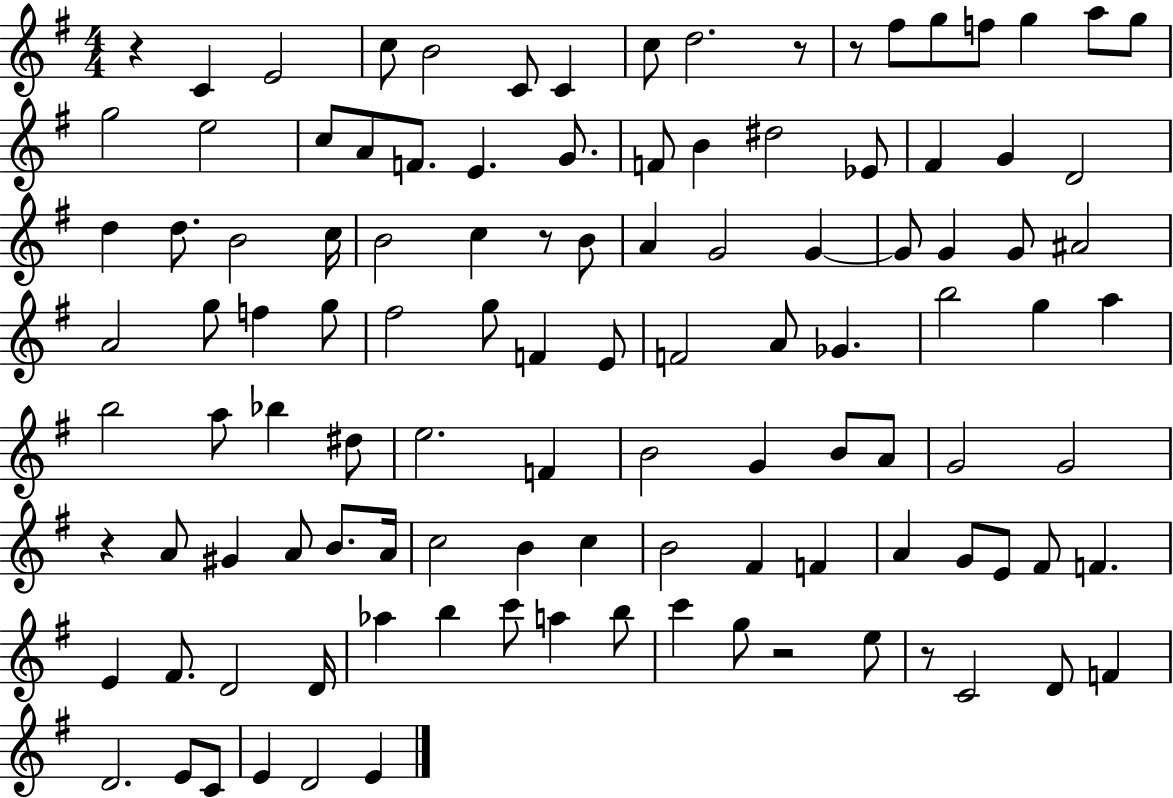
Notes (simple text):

R/q C4/q E4/h C5/e B4/h C4/e C4/q C5/e D5/h. R/e R/e F#5/e G5/e F5/e G5/q A5/e G5/e G5/h E5/h C5/e A4/e F4/e. E4/q. G4/e. F4/e B4/q D#5/h Eb4/e F#4/q G4/q D4/h D5/q D5/e. B4/h C5/s B4/h C5/q R/e B4/e A4/q G4/h G4/q G4/e G4/q G4/e A#4/h A4/h G5/e F5/q G5/e F#5/h G5/e F4/q E4/e F4/h A4/e Gb4/q. B5/h G5/q A5/q B5/h A5/e Bb5/q D#5/e E5/h. F4/q B4/h G4/q B4/e A4/e G4/h G4/h R/q A4/e G#4/q A4/e B4/e. A4/s C5/h B4/q C5/q B4/h F#4/q F4/q A4/q G4/e E4/e F#4/e F4/q. E4/q F#4/e. D4/h D4/s Ab5/q B5/q C6/e A5/q B5/e C6/q G5/e R/h E5/e R/e C4/h D4/e F4/q D4/h. E4/e C4/e E4/q D4/h E4/q